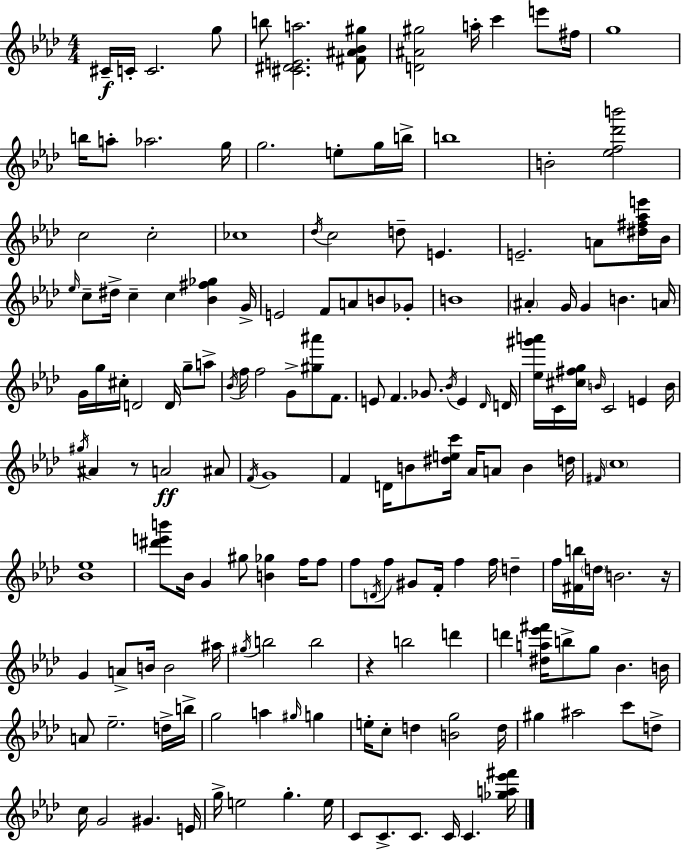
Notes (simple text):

C#4/s C4/s C4/h. G5/e B5/e [C#4,D#4,E4,A5]/h. [F#4,A#4,Bb4,G#5]/e [D4,A#4,G#5]/h A5/s C6/q E6/e F#5/s G5/w B5/s A5/e Ab5/h. G5/s G5/h. E5/e G5/s B5/s B5/w B4/h [Eb5,F5,Db6,B6]/h C5/h C5/h Cb5/w {Db5/s} C5/h D5/e E4/q. E4/h. A4/e [D#5,F#5,Ab5,E6]/s Bb4/s {Eb5/s} C5/e D#5/s C5/q C5/q [Bb4,F#5,Gb5]/q G4/s E4/h F4/e A4/e B4/e Gb4/e B4/w A#4/q G4/s G4/q B4/q. A4/s G4/s G5/s C#5/s D4/h D4/s G5/e A5/e {Bb4/s} F5/s F5/h G4/e [G#5,A#6]/e F4/e. E4/e F4/q. Gb4/e. {Bb4/s} E4/q {Db4/s} D4/s [Eb5,G#6,A6]/s C4/s [C#5,F#5,G5]/s {B4/s} C4/h E4/q B4/s {G#5/s} A#4/q R/e A4/h A#4/e {F4/s} G4/w F4/q D4/s B4/e [D#5,E5,C6]/s Ab4/s A4/e B4/q D5/s {F#4/s} C5/w [Bb4,Eb5]/w [D#6,E6,B6]/e Bb4/s G4/q G#5/e [B4,Gb5]/q F5/s F5/e F5/e {D4/s} F5/e G#4/e F4/s F5/q F5/s D5/q F5/s [F#4,B5]/s D5/s B4/h. R/s G4/q A4/e B4/s B4/h A#5/s {G#5/s} B5/h B5/h R/q B5/h D6/q D6/q [D#5,A5,Eb6,F#6]/s B5/e G5/e Bb4/q. B4/s A4/e Eb5/h. D5/s B5/s G5/h A5/q {G#5/s} G5/q E5/s C5/e D5/q [B4,G5]/h D5/s G#5/q A#5/h C6/e D5/e C5/s G4/h G#4/q. E4/s G5/s E5/h G5/q. E5/s C4/e C4/e. C4/e. C4/s C4/q. [Gb5,A5,Eb6,F#6]/s